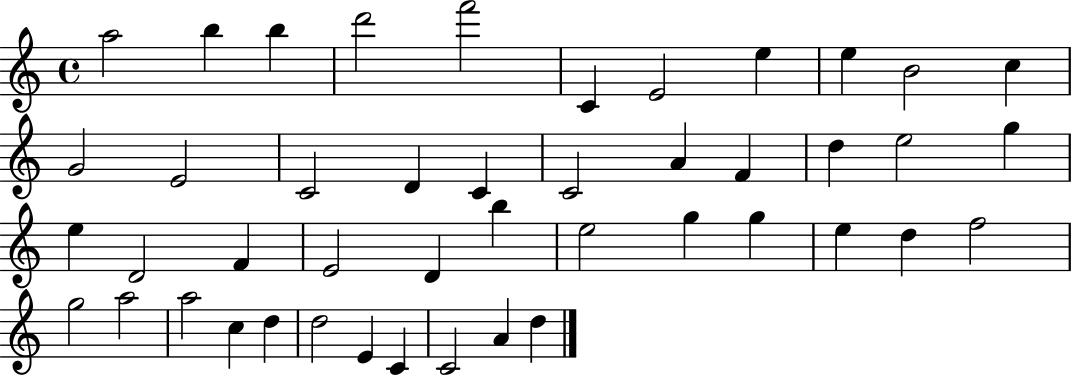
A5/h B5/q B5/q D6/h F6/h C4/q E4/h E5/q E5/q B4/h C5/q G4/h E4/h C4/h D4/q C4/q C4/h A4/q F4/q D5/q E5/h G5/q E5/q D4/h F4/q E4/h D4/q B5/q E5/h G5/q G5/q E5/q D5/q F5/h G5/h A5/h A5/h C5/q D5/q D5/h E4/q C4/q C4/h A4/q D5/q